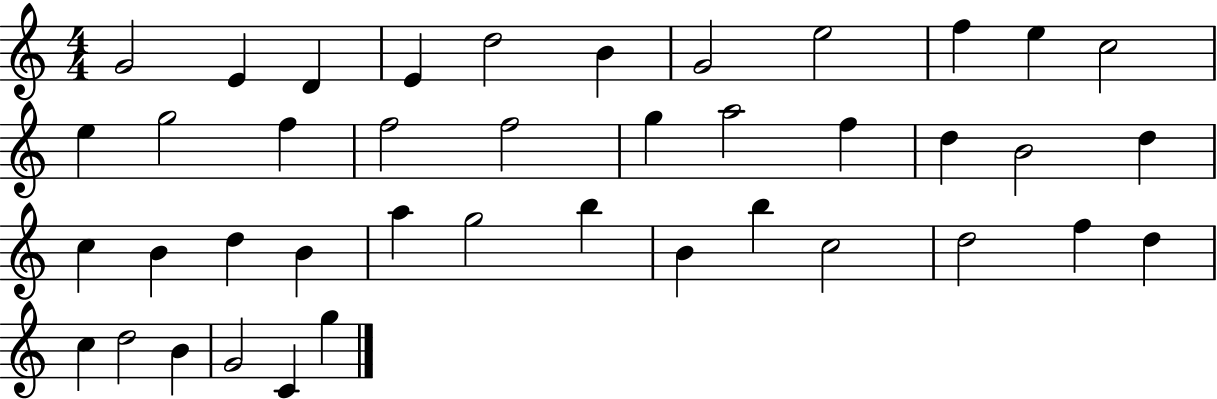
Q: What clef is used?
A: treble